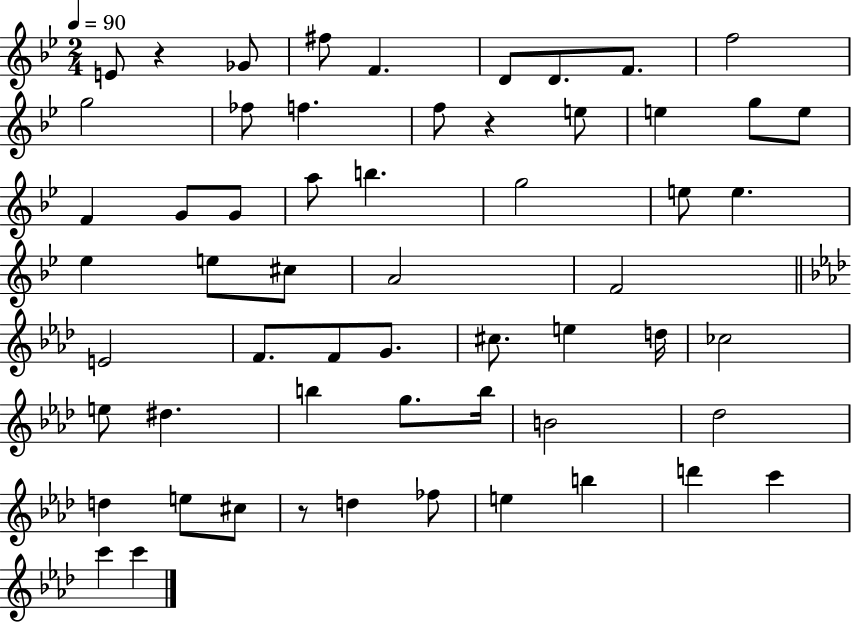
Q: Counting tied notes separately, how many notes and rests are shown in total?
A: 58